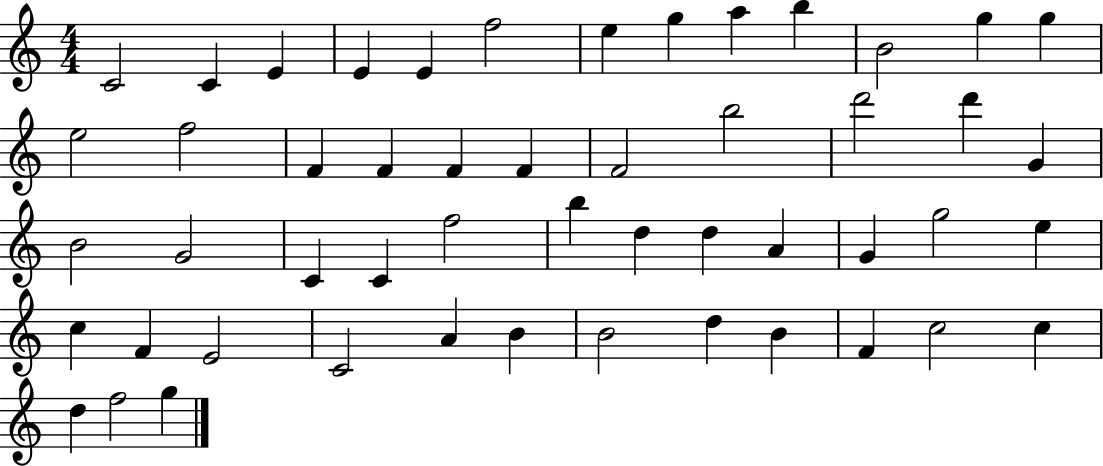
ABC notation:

X:1
T:
M:4/4
L:1/8
K:C
C4 C2 E2 | E2 E2 f4 | e2 g2 a2 b2 | B4 g2 g2 |
e4 f4 | F2 F2 F2 F2 | F4 b4 | d'4 d'2 G2 |
B4 G4 | C2 C2 f4 | b2 d2 d2 A2 | G2 g4 e2 |
c2 F2 E4 | C4 A2 B2 | B4 d2 B2 | F2 c4 c2 |
d2 f4 g2 |]